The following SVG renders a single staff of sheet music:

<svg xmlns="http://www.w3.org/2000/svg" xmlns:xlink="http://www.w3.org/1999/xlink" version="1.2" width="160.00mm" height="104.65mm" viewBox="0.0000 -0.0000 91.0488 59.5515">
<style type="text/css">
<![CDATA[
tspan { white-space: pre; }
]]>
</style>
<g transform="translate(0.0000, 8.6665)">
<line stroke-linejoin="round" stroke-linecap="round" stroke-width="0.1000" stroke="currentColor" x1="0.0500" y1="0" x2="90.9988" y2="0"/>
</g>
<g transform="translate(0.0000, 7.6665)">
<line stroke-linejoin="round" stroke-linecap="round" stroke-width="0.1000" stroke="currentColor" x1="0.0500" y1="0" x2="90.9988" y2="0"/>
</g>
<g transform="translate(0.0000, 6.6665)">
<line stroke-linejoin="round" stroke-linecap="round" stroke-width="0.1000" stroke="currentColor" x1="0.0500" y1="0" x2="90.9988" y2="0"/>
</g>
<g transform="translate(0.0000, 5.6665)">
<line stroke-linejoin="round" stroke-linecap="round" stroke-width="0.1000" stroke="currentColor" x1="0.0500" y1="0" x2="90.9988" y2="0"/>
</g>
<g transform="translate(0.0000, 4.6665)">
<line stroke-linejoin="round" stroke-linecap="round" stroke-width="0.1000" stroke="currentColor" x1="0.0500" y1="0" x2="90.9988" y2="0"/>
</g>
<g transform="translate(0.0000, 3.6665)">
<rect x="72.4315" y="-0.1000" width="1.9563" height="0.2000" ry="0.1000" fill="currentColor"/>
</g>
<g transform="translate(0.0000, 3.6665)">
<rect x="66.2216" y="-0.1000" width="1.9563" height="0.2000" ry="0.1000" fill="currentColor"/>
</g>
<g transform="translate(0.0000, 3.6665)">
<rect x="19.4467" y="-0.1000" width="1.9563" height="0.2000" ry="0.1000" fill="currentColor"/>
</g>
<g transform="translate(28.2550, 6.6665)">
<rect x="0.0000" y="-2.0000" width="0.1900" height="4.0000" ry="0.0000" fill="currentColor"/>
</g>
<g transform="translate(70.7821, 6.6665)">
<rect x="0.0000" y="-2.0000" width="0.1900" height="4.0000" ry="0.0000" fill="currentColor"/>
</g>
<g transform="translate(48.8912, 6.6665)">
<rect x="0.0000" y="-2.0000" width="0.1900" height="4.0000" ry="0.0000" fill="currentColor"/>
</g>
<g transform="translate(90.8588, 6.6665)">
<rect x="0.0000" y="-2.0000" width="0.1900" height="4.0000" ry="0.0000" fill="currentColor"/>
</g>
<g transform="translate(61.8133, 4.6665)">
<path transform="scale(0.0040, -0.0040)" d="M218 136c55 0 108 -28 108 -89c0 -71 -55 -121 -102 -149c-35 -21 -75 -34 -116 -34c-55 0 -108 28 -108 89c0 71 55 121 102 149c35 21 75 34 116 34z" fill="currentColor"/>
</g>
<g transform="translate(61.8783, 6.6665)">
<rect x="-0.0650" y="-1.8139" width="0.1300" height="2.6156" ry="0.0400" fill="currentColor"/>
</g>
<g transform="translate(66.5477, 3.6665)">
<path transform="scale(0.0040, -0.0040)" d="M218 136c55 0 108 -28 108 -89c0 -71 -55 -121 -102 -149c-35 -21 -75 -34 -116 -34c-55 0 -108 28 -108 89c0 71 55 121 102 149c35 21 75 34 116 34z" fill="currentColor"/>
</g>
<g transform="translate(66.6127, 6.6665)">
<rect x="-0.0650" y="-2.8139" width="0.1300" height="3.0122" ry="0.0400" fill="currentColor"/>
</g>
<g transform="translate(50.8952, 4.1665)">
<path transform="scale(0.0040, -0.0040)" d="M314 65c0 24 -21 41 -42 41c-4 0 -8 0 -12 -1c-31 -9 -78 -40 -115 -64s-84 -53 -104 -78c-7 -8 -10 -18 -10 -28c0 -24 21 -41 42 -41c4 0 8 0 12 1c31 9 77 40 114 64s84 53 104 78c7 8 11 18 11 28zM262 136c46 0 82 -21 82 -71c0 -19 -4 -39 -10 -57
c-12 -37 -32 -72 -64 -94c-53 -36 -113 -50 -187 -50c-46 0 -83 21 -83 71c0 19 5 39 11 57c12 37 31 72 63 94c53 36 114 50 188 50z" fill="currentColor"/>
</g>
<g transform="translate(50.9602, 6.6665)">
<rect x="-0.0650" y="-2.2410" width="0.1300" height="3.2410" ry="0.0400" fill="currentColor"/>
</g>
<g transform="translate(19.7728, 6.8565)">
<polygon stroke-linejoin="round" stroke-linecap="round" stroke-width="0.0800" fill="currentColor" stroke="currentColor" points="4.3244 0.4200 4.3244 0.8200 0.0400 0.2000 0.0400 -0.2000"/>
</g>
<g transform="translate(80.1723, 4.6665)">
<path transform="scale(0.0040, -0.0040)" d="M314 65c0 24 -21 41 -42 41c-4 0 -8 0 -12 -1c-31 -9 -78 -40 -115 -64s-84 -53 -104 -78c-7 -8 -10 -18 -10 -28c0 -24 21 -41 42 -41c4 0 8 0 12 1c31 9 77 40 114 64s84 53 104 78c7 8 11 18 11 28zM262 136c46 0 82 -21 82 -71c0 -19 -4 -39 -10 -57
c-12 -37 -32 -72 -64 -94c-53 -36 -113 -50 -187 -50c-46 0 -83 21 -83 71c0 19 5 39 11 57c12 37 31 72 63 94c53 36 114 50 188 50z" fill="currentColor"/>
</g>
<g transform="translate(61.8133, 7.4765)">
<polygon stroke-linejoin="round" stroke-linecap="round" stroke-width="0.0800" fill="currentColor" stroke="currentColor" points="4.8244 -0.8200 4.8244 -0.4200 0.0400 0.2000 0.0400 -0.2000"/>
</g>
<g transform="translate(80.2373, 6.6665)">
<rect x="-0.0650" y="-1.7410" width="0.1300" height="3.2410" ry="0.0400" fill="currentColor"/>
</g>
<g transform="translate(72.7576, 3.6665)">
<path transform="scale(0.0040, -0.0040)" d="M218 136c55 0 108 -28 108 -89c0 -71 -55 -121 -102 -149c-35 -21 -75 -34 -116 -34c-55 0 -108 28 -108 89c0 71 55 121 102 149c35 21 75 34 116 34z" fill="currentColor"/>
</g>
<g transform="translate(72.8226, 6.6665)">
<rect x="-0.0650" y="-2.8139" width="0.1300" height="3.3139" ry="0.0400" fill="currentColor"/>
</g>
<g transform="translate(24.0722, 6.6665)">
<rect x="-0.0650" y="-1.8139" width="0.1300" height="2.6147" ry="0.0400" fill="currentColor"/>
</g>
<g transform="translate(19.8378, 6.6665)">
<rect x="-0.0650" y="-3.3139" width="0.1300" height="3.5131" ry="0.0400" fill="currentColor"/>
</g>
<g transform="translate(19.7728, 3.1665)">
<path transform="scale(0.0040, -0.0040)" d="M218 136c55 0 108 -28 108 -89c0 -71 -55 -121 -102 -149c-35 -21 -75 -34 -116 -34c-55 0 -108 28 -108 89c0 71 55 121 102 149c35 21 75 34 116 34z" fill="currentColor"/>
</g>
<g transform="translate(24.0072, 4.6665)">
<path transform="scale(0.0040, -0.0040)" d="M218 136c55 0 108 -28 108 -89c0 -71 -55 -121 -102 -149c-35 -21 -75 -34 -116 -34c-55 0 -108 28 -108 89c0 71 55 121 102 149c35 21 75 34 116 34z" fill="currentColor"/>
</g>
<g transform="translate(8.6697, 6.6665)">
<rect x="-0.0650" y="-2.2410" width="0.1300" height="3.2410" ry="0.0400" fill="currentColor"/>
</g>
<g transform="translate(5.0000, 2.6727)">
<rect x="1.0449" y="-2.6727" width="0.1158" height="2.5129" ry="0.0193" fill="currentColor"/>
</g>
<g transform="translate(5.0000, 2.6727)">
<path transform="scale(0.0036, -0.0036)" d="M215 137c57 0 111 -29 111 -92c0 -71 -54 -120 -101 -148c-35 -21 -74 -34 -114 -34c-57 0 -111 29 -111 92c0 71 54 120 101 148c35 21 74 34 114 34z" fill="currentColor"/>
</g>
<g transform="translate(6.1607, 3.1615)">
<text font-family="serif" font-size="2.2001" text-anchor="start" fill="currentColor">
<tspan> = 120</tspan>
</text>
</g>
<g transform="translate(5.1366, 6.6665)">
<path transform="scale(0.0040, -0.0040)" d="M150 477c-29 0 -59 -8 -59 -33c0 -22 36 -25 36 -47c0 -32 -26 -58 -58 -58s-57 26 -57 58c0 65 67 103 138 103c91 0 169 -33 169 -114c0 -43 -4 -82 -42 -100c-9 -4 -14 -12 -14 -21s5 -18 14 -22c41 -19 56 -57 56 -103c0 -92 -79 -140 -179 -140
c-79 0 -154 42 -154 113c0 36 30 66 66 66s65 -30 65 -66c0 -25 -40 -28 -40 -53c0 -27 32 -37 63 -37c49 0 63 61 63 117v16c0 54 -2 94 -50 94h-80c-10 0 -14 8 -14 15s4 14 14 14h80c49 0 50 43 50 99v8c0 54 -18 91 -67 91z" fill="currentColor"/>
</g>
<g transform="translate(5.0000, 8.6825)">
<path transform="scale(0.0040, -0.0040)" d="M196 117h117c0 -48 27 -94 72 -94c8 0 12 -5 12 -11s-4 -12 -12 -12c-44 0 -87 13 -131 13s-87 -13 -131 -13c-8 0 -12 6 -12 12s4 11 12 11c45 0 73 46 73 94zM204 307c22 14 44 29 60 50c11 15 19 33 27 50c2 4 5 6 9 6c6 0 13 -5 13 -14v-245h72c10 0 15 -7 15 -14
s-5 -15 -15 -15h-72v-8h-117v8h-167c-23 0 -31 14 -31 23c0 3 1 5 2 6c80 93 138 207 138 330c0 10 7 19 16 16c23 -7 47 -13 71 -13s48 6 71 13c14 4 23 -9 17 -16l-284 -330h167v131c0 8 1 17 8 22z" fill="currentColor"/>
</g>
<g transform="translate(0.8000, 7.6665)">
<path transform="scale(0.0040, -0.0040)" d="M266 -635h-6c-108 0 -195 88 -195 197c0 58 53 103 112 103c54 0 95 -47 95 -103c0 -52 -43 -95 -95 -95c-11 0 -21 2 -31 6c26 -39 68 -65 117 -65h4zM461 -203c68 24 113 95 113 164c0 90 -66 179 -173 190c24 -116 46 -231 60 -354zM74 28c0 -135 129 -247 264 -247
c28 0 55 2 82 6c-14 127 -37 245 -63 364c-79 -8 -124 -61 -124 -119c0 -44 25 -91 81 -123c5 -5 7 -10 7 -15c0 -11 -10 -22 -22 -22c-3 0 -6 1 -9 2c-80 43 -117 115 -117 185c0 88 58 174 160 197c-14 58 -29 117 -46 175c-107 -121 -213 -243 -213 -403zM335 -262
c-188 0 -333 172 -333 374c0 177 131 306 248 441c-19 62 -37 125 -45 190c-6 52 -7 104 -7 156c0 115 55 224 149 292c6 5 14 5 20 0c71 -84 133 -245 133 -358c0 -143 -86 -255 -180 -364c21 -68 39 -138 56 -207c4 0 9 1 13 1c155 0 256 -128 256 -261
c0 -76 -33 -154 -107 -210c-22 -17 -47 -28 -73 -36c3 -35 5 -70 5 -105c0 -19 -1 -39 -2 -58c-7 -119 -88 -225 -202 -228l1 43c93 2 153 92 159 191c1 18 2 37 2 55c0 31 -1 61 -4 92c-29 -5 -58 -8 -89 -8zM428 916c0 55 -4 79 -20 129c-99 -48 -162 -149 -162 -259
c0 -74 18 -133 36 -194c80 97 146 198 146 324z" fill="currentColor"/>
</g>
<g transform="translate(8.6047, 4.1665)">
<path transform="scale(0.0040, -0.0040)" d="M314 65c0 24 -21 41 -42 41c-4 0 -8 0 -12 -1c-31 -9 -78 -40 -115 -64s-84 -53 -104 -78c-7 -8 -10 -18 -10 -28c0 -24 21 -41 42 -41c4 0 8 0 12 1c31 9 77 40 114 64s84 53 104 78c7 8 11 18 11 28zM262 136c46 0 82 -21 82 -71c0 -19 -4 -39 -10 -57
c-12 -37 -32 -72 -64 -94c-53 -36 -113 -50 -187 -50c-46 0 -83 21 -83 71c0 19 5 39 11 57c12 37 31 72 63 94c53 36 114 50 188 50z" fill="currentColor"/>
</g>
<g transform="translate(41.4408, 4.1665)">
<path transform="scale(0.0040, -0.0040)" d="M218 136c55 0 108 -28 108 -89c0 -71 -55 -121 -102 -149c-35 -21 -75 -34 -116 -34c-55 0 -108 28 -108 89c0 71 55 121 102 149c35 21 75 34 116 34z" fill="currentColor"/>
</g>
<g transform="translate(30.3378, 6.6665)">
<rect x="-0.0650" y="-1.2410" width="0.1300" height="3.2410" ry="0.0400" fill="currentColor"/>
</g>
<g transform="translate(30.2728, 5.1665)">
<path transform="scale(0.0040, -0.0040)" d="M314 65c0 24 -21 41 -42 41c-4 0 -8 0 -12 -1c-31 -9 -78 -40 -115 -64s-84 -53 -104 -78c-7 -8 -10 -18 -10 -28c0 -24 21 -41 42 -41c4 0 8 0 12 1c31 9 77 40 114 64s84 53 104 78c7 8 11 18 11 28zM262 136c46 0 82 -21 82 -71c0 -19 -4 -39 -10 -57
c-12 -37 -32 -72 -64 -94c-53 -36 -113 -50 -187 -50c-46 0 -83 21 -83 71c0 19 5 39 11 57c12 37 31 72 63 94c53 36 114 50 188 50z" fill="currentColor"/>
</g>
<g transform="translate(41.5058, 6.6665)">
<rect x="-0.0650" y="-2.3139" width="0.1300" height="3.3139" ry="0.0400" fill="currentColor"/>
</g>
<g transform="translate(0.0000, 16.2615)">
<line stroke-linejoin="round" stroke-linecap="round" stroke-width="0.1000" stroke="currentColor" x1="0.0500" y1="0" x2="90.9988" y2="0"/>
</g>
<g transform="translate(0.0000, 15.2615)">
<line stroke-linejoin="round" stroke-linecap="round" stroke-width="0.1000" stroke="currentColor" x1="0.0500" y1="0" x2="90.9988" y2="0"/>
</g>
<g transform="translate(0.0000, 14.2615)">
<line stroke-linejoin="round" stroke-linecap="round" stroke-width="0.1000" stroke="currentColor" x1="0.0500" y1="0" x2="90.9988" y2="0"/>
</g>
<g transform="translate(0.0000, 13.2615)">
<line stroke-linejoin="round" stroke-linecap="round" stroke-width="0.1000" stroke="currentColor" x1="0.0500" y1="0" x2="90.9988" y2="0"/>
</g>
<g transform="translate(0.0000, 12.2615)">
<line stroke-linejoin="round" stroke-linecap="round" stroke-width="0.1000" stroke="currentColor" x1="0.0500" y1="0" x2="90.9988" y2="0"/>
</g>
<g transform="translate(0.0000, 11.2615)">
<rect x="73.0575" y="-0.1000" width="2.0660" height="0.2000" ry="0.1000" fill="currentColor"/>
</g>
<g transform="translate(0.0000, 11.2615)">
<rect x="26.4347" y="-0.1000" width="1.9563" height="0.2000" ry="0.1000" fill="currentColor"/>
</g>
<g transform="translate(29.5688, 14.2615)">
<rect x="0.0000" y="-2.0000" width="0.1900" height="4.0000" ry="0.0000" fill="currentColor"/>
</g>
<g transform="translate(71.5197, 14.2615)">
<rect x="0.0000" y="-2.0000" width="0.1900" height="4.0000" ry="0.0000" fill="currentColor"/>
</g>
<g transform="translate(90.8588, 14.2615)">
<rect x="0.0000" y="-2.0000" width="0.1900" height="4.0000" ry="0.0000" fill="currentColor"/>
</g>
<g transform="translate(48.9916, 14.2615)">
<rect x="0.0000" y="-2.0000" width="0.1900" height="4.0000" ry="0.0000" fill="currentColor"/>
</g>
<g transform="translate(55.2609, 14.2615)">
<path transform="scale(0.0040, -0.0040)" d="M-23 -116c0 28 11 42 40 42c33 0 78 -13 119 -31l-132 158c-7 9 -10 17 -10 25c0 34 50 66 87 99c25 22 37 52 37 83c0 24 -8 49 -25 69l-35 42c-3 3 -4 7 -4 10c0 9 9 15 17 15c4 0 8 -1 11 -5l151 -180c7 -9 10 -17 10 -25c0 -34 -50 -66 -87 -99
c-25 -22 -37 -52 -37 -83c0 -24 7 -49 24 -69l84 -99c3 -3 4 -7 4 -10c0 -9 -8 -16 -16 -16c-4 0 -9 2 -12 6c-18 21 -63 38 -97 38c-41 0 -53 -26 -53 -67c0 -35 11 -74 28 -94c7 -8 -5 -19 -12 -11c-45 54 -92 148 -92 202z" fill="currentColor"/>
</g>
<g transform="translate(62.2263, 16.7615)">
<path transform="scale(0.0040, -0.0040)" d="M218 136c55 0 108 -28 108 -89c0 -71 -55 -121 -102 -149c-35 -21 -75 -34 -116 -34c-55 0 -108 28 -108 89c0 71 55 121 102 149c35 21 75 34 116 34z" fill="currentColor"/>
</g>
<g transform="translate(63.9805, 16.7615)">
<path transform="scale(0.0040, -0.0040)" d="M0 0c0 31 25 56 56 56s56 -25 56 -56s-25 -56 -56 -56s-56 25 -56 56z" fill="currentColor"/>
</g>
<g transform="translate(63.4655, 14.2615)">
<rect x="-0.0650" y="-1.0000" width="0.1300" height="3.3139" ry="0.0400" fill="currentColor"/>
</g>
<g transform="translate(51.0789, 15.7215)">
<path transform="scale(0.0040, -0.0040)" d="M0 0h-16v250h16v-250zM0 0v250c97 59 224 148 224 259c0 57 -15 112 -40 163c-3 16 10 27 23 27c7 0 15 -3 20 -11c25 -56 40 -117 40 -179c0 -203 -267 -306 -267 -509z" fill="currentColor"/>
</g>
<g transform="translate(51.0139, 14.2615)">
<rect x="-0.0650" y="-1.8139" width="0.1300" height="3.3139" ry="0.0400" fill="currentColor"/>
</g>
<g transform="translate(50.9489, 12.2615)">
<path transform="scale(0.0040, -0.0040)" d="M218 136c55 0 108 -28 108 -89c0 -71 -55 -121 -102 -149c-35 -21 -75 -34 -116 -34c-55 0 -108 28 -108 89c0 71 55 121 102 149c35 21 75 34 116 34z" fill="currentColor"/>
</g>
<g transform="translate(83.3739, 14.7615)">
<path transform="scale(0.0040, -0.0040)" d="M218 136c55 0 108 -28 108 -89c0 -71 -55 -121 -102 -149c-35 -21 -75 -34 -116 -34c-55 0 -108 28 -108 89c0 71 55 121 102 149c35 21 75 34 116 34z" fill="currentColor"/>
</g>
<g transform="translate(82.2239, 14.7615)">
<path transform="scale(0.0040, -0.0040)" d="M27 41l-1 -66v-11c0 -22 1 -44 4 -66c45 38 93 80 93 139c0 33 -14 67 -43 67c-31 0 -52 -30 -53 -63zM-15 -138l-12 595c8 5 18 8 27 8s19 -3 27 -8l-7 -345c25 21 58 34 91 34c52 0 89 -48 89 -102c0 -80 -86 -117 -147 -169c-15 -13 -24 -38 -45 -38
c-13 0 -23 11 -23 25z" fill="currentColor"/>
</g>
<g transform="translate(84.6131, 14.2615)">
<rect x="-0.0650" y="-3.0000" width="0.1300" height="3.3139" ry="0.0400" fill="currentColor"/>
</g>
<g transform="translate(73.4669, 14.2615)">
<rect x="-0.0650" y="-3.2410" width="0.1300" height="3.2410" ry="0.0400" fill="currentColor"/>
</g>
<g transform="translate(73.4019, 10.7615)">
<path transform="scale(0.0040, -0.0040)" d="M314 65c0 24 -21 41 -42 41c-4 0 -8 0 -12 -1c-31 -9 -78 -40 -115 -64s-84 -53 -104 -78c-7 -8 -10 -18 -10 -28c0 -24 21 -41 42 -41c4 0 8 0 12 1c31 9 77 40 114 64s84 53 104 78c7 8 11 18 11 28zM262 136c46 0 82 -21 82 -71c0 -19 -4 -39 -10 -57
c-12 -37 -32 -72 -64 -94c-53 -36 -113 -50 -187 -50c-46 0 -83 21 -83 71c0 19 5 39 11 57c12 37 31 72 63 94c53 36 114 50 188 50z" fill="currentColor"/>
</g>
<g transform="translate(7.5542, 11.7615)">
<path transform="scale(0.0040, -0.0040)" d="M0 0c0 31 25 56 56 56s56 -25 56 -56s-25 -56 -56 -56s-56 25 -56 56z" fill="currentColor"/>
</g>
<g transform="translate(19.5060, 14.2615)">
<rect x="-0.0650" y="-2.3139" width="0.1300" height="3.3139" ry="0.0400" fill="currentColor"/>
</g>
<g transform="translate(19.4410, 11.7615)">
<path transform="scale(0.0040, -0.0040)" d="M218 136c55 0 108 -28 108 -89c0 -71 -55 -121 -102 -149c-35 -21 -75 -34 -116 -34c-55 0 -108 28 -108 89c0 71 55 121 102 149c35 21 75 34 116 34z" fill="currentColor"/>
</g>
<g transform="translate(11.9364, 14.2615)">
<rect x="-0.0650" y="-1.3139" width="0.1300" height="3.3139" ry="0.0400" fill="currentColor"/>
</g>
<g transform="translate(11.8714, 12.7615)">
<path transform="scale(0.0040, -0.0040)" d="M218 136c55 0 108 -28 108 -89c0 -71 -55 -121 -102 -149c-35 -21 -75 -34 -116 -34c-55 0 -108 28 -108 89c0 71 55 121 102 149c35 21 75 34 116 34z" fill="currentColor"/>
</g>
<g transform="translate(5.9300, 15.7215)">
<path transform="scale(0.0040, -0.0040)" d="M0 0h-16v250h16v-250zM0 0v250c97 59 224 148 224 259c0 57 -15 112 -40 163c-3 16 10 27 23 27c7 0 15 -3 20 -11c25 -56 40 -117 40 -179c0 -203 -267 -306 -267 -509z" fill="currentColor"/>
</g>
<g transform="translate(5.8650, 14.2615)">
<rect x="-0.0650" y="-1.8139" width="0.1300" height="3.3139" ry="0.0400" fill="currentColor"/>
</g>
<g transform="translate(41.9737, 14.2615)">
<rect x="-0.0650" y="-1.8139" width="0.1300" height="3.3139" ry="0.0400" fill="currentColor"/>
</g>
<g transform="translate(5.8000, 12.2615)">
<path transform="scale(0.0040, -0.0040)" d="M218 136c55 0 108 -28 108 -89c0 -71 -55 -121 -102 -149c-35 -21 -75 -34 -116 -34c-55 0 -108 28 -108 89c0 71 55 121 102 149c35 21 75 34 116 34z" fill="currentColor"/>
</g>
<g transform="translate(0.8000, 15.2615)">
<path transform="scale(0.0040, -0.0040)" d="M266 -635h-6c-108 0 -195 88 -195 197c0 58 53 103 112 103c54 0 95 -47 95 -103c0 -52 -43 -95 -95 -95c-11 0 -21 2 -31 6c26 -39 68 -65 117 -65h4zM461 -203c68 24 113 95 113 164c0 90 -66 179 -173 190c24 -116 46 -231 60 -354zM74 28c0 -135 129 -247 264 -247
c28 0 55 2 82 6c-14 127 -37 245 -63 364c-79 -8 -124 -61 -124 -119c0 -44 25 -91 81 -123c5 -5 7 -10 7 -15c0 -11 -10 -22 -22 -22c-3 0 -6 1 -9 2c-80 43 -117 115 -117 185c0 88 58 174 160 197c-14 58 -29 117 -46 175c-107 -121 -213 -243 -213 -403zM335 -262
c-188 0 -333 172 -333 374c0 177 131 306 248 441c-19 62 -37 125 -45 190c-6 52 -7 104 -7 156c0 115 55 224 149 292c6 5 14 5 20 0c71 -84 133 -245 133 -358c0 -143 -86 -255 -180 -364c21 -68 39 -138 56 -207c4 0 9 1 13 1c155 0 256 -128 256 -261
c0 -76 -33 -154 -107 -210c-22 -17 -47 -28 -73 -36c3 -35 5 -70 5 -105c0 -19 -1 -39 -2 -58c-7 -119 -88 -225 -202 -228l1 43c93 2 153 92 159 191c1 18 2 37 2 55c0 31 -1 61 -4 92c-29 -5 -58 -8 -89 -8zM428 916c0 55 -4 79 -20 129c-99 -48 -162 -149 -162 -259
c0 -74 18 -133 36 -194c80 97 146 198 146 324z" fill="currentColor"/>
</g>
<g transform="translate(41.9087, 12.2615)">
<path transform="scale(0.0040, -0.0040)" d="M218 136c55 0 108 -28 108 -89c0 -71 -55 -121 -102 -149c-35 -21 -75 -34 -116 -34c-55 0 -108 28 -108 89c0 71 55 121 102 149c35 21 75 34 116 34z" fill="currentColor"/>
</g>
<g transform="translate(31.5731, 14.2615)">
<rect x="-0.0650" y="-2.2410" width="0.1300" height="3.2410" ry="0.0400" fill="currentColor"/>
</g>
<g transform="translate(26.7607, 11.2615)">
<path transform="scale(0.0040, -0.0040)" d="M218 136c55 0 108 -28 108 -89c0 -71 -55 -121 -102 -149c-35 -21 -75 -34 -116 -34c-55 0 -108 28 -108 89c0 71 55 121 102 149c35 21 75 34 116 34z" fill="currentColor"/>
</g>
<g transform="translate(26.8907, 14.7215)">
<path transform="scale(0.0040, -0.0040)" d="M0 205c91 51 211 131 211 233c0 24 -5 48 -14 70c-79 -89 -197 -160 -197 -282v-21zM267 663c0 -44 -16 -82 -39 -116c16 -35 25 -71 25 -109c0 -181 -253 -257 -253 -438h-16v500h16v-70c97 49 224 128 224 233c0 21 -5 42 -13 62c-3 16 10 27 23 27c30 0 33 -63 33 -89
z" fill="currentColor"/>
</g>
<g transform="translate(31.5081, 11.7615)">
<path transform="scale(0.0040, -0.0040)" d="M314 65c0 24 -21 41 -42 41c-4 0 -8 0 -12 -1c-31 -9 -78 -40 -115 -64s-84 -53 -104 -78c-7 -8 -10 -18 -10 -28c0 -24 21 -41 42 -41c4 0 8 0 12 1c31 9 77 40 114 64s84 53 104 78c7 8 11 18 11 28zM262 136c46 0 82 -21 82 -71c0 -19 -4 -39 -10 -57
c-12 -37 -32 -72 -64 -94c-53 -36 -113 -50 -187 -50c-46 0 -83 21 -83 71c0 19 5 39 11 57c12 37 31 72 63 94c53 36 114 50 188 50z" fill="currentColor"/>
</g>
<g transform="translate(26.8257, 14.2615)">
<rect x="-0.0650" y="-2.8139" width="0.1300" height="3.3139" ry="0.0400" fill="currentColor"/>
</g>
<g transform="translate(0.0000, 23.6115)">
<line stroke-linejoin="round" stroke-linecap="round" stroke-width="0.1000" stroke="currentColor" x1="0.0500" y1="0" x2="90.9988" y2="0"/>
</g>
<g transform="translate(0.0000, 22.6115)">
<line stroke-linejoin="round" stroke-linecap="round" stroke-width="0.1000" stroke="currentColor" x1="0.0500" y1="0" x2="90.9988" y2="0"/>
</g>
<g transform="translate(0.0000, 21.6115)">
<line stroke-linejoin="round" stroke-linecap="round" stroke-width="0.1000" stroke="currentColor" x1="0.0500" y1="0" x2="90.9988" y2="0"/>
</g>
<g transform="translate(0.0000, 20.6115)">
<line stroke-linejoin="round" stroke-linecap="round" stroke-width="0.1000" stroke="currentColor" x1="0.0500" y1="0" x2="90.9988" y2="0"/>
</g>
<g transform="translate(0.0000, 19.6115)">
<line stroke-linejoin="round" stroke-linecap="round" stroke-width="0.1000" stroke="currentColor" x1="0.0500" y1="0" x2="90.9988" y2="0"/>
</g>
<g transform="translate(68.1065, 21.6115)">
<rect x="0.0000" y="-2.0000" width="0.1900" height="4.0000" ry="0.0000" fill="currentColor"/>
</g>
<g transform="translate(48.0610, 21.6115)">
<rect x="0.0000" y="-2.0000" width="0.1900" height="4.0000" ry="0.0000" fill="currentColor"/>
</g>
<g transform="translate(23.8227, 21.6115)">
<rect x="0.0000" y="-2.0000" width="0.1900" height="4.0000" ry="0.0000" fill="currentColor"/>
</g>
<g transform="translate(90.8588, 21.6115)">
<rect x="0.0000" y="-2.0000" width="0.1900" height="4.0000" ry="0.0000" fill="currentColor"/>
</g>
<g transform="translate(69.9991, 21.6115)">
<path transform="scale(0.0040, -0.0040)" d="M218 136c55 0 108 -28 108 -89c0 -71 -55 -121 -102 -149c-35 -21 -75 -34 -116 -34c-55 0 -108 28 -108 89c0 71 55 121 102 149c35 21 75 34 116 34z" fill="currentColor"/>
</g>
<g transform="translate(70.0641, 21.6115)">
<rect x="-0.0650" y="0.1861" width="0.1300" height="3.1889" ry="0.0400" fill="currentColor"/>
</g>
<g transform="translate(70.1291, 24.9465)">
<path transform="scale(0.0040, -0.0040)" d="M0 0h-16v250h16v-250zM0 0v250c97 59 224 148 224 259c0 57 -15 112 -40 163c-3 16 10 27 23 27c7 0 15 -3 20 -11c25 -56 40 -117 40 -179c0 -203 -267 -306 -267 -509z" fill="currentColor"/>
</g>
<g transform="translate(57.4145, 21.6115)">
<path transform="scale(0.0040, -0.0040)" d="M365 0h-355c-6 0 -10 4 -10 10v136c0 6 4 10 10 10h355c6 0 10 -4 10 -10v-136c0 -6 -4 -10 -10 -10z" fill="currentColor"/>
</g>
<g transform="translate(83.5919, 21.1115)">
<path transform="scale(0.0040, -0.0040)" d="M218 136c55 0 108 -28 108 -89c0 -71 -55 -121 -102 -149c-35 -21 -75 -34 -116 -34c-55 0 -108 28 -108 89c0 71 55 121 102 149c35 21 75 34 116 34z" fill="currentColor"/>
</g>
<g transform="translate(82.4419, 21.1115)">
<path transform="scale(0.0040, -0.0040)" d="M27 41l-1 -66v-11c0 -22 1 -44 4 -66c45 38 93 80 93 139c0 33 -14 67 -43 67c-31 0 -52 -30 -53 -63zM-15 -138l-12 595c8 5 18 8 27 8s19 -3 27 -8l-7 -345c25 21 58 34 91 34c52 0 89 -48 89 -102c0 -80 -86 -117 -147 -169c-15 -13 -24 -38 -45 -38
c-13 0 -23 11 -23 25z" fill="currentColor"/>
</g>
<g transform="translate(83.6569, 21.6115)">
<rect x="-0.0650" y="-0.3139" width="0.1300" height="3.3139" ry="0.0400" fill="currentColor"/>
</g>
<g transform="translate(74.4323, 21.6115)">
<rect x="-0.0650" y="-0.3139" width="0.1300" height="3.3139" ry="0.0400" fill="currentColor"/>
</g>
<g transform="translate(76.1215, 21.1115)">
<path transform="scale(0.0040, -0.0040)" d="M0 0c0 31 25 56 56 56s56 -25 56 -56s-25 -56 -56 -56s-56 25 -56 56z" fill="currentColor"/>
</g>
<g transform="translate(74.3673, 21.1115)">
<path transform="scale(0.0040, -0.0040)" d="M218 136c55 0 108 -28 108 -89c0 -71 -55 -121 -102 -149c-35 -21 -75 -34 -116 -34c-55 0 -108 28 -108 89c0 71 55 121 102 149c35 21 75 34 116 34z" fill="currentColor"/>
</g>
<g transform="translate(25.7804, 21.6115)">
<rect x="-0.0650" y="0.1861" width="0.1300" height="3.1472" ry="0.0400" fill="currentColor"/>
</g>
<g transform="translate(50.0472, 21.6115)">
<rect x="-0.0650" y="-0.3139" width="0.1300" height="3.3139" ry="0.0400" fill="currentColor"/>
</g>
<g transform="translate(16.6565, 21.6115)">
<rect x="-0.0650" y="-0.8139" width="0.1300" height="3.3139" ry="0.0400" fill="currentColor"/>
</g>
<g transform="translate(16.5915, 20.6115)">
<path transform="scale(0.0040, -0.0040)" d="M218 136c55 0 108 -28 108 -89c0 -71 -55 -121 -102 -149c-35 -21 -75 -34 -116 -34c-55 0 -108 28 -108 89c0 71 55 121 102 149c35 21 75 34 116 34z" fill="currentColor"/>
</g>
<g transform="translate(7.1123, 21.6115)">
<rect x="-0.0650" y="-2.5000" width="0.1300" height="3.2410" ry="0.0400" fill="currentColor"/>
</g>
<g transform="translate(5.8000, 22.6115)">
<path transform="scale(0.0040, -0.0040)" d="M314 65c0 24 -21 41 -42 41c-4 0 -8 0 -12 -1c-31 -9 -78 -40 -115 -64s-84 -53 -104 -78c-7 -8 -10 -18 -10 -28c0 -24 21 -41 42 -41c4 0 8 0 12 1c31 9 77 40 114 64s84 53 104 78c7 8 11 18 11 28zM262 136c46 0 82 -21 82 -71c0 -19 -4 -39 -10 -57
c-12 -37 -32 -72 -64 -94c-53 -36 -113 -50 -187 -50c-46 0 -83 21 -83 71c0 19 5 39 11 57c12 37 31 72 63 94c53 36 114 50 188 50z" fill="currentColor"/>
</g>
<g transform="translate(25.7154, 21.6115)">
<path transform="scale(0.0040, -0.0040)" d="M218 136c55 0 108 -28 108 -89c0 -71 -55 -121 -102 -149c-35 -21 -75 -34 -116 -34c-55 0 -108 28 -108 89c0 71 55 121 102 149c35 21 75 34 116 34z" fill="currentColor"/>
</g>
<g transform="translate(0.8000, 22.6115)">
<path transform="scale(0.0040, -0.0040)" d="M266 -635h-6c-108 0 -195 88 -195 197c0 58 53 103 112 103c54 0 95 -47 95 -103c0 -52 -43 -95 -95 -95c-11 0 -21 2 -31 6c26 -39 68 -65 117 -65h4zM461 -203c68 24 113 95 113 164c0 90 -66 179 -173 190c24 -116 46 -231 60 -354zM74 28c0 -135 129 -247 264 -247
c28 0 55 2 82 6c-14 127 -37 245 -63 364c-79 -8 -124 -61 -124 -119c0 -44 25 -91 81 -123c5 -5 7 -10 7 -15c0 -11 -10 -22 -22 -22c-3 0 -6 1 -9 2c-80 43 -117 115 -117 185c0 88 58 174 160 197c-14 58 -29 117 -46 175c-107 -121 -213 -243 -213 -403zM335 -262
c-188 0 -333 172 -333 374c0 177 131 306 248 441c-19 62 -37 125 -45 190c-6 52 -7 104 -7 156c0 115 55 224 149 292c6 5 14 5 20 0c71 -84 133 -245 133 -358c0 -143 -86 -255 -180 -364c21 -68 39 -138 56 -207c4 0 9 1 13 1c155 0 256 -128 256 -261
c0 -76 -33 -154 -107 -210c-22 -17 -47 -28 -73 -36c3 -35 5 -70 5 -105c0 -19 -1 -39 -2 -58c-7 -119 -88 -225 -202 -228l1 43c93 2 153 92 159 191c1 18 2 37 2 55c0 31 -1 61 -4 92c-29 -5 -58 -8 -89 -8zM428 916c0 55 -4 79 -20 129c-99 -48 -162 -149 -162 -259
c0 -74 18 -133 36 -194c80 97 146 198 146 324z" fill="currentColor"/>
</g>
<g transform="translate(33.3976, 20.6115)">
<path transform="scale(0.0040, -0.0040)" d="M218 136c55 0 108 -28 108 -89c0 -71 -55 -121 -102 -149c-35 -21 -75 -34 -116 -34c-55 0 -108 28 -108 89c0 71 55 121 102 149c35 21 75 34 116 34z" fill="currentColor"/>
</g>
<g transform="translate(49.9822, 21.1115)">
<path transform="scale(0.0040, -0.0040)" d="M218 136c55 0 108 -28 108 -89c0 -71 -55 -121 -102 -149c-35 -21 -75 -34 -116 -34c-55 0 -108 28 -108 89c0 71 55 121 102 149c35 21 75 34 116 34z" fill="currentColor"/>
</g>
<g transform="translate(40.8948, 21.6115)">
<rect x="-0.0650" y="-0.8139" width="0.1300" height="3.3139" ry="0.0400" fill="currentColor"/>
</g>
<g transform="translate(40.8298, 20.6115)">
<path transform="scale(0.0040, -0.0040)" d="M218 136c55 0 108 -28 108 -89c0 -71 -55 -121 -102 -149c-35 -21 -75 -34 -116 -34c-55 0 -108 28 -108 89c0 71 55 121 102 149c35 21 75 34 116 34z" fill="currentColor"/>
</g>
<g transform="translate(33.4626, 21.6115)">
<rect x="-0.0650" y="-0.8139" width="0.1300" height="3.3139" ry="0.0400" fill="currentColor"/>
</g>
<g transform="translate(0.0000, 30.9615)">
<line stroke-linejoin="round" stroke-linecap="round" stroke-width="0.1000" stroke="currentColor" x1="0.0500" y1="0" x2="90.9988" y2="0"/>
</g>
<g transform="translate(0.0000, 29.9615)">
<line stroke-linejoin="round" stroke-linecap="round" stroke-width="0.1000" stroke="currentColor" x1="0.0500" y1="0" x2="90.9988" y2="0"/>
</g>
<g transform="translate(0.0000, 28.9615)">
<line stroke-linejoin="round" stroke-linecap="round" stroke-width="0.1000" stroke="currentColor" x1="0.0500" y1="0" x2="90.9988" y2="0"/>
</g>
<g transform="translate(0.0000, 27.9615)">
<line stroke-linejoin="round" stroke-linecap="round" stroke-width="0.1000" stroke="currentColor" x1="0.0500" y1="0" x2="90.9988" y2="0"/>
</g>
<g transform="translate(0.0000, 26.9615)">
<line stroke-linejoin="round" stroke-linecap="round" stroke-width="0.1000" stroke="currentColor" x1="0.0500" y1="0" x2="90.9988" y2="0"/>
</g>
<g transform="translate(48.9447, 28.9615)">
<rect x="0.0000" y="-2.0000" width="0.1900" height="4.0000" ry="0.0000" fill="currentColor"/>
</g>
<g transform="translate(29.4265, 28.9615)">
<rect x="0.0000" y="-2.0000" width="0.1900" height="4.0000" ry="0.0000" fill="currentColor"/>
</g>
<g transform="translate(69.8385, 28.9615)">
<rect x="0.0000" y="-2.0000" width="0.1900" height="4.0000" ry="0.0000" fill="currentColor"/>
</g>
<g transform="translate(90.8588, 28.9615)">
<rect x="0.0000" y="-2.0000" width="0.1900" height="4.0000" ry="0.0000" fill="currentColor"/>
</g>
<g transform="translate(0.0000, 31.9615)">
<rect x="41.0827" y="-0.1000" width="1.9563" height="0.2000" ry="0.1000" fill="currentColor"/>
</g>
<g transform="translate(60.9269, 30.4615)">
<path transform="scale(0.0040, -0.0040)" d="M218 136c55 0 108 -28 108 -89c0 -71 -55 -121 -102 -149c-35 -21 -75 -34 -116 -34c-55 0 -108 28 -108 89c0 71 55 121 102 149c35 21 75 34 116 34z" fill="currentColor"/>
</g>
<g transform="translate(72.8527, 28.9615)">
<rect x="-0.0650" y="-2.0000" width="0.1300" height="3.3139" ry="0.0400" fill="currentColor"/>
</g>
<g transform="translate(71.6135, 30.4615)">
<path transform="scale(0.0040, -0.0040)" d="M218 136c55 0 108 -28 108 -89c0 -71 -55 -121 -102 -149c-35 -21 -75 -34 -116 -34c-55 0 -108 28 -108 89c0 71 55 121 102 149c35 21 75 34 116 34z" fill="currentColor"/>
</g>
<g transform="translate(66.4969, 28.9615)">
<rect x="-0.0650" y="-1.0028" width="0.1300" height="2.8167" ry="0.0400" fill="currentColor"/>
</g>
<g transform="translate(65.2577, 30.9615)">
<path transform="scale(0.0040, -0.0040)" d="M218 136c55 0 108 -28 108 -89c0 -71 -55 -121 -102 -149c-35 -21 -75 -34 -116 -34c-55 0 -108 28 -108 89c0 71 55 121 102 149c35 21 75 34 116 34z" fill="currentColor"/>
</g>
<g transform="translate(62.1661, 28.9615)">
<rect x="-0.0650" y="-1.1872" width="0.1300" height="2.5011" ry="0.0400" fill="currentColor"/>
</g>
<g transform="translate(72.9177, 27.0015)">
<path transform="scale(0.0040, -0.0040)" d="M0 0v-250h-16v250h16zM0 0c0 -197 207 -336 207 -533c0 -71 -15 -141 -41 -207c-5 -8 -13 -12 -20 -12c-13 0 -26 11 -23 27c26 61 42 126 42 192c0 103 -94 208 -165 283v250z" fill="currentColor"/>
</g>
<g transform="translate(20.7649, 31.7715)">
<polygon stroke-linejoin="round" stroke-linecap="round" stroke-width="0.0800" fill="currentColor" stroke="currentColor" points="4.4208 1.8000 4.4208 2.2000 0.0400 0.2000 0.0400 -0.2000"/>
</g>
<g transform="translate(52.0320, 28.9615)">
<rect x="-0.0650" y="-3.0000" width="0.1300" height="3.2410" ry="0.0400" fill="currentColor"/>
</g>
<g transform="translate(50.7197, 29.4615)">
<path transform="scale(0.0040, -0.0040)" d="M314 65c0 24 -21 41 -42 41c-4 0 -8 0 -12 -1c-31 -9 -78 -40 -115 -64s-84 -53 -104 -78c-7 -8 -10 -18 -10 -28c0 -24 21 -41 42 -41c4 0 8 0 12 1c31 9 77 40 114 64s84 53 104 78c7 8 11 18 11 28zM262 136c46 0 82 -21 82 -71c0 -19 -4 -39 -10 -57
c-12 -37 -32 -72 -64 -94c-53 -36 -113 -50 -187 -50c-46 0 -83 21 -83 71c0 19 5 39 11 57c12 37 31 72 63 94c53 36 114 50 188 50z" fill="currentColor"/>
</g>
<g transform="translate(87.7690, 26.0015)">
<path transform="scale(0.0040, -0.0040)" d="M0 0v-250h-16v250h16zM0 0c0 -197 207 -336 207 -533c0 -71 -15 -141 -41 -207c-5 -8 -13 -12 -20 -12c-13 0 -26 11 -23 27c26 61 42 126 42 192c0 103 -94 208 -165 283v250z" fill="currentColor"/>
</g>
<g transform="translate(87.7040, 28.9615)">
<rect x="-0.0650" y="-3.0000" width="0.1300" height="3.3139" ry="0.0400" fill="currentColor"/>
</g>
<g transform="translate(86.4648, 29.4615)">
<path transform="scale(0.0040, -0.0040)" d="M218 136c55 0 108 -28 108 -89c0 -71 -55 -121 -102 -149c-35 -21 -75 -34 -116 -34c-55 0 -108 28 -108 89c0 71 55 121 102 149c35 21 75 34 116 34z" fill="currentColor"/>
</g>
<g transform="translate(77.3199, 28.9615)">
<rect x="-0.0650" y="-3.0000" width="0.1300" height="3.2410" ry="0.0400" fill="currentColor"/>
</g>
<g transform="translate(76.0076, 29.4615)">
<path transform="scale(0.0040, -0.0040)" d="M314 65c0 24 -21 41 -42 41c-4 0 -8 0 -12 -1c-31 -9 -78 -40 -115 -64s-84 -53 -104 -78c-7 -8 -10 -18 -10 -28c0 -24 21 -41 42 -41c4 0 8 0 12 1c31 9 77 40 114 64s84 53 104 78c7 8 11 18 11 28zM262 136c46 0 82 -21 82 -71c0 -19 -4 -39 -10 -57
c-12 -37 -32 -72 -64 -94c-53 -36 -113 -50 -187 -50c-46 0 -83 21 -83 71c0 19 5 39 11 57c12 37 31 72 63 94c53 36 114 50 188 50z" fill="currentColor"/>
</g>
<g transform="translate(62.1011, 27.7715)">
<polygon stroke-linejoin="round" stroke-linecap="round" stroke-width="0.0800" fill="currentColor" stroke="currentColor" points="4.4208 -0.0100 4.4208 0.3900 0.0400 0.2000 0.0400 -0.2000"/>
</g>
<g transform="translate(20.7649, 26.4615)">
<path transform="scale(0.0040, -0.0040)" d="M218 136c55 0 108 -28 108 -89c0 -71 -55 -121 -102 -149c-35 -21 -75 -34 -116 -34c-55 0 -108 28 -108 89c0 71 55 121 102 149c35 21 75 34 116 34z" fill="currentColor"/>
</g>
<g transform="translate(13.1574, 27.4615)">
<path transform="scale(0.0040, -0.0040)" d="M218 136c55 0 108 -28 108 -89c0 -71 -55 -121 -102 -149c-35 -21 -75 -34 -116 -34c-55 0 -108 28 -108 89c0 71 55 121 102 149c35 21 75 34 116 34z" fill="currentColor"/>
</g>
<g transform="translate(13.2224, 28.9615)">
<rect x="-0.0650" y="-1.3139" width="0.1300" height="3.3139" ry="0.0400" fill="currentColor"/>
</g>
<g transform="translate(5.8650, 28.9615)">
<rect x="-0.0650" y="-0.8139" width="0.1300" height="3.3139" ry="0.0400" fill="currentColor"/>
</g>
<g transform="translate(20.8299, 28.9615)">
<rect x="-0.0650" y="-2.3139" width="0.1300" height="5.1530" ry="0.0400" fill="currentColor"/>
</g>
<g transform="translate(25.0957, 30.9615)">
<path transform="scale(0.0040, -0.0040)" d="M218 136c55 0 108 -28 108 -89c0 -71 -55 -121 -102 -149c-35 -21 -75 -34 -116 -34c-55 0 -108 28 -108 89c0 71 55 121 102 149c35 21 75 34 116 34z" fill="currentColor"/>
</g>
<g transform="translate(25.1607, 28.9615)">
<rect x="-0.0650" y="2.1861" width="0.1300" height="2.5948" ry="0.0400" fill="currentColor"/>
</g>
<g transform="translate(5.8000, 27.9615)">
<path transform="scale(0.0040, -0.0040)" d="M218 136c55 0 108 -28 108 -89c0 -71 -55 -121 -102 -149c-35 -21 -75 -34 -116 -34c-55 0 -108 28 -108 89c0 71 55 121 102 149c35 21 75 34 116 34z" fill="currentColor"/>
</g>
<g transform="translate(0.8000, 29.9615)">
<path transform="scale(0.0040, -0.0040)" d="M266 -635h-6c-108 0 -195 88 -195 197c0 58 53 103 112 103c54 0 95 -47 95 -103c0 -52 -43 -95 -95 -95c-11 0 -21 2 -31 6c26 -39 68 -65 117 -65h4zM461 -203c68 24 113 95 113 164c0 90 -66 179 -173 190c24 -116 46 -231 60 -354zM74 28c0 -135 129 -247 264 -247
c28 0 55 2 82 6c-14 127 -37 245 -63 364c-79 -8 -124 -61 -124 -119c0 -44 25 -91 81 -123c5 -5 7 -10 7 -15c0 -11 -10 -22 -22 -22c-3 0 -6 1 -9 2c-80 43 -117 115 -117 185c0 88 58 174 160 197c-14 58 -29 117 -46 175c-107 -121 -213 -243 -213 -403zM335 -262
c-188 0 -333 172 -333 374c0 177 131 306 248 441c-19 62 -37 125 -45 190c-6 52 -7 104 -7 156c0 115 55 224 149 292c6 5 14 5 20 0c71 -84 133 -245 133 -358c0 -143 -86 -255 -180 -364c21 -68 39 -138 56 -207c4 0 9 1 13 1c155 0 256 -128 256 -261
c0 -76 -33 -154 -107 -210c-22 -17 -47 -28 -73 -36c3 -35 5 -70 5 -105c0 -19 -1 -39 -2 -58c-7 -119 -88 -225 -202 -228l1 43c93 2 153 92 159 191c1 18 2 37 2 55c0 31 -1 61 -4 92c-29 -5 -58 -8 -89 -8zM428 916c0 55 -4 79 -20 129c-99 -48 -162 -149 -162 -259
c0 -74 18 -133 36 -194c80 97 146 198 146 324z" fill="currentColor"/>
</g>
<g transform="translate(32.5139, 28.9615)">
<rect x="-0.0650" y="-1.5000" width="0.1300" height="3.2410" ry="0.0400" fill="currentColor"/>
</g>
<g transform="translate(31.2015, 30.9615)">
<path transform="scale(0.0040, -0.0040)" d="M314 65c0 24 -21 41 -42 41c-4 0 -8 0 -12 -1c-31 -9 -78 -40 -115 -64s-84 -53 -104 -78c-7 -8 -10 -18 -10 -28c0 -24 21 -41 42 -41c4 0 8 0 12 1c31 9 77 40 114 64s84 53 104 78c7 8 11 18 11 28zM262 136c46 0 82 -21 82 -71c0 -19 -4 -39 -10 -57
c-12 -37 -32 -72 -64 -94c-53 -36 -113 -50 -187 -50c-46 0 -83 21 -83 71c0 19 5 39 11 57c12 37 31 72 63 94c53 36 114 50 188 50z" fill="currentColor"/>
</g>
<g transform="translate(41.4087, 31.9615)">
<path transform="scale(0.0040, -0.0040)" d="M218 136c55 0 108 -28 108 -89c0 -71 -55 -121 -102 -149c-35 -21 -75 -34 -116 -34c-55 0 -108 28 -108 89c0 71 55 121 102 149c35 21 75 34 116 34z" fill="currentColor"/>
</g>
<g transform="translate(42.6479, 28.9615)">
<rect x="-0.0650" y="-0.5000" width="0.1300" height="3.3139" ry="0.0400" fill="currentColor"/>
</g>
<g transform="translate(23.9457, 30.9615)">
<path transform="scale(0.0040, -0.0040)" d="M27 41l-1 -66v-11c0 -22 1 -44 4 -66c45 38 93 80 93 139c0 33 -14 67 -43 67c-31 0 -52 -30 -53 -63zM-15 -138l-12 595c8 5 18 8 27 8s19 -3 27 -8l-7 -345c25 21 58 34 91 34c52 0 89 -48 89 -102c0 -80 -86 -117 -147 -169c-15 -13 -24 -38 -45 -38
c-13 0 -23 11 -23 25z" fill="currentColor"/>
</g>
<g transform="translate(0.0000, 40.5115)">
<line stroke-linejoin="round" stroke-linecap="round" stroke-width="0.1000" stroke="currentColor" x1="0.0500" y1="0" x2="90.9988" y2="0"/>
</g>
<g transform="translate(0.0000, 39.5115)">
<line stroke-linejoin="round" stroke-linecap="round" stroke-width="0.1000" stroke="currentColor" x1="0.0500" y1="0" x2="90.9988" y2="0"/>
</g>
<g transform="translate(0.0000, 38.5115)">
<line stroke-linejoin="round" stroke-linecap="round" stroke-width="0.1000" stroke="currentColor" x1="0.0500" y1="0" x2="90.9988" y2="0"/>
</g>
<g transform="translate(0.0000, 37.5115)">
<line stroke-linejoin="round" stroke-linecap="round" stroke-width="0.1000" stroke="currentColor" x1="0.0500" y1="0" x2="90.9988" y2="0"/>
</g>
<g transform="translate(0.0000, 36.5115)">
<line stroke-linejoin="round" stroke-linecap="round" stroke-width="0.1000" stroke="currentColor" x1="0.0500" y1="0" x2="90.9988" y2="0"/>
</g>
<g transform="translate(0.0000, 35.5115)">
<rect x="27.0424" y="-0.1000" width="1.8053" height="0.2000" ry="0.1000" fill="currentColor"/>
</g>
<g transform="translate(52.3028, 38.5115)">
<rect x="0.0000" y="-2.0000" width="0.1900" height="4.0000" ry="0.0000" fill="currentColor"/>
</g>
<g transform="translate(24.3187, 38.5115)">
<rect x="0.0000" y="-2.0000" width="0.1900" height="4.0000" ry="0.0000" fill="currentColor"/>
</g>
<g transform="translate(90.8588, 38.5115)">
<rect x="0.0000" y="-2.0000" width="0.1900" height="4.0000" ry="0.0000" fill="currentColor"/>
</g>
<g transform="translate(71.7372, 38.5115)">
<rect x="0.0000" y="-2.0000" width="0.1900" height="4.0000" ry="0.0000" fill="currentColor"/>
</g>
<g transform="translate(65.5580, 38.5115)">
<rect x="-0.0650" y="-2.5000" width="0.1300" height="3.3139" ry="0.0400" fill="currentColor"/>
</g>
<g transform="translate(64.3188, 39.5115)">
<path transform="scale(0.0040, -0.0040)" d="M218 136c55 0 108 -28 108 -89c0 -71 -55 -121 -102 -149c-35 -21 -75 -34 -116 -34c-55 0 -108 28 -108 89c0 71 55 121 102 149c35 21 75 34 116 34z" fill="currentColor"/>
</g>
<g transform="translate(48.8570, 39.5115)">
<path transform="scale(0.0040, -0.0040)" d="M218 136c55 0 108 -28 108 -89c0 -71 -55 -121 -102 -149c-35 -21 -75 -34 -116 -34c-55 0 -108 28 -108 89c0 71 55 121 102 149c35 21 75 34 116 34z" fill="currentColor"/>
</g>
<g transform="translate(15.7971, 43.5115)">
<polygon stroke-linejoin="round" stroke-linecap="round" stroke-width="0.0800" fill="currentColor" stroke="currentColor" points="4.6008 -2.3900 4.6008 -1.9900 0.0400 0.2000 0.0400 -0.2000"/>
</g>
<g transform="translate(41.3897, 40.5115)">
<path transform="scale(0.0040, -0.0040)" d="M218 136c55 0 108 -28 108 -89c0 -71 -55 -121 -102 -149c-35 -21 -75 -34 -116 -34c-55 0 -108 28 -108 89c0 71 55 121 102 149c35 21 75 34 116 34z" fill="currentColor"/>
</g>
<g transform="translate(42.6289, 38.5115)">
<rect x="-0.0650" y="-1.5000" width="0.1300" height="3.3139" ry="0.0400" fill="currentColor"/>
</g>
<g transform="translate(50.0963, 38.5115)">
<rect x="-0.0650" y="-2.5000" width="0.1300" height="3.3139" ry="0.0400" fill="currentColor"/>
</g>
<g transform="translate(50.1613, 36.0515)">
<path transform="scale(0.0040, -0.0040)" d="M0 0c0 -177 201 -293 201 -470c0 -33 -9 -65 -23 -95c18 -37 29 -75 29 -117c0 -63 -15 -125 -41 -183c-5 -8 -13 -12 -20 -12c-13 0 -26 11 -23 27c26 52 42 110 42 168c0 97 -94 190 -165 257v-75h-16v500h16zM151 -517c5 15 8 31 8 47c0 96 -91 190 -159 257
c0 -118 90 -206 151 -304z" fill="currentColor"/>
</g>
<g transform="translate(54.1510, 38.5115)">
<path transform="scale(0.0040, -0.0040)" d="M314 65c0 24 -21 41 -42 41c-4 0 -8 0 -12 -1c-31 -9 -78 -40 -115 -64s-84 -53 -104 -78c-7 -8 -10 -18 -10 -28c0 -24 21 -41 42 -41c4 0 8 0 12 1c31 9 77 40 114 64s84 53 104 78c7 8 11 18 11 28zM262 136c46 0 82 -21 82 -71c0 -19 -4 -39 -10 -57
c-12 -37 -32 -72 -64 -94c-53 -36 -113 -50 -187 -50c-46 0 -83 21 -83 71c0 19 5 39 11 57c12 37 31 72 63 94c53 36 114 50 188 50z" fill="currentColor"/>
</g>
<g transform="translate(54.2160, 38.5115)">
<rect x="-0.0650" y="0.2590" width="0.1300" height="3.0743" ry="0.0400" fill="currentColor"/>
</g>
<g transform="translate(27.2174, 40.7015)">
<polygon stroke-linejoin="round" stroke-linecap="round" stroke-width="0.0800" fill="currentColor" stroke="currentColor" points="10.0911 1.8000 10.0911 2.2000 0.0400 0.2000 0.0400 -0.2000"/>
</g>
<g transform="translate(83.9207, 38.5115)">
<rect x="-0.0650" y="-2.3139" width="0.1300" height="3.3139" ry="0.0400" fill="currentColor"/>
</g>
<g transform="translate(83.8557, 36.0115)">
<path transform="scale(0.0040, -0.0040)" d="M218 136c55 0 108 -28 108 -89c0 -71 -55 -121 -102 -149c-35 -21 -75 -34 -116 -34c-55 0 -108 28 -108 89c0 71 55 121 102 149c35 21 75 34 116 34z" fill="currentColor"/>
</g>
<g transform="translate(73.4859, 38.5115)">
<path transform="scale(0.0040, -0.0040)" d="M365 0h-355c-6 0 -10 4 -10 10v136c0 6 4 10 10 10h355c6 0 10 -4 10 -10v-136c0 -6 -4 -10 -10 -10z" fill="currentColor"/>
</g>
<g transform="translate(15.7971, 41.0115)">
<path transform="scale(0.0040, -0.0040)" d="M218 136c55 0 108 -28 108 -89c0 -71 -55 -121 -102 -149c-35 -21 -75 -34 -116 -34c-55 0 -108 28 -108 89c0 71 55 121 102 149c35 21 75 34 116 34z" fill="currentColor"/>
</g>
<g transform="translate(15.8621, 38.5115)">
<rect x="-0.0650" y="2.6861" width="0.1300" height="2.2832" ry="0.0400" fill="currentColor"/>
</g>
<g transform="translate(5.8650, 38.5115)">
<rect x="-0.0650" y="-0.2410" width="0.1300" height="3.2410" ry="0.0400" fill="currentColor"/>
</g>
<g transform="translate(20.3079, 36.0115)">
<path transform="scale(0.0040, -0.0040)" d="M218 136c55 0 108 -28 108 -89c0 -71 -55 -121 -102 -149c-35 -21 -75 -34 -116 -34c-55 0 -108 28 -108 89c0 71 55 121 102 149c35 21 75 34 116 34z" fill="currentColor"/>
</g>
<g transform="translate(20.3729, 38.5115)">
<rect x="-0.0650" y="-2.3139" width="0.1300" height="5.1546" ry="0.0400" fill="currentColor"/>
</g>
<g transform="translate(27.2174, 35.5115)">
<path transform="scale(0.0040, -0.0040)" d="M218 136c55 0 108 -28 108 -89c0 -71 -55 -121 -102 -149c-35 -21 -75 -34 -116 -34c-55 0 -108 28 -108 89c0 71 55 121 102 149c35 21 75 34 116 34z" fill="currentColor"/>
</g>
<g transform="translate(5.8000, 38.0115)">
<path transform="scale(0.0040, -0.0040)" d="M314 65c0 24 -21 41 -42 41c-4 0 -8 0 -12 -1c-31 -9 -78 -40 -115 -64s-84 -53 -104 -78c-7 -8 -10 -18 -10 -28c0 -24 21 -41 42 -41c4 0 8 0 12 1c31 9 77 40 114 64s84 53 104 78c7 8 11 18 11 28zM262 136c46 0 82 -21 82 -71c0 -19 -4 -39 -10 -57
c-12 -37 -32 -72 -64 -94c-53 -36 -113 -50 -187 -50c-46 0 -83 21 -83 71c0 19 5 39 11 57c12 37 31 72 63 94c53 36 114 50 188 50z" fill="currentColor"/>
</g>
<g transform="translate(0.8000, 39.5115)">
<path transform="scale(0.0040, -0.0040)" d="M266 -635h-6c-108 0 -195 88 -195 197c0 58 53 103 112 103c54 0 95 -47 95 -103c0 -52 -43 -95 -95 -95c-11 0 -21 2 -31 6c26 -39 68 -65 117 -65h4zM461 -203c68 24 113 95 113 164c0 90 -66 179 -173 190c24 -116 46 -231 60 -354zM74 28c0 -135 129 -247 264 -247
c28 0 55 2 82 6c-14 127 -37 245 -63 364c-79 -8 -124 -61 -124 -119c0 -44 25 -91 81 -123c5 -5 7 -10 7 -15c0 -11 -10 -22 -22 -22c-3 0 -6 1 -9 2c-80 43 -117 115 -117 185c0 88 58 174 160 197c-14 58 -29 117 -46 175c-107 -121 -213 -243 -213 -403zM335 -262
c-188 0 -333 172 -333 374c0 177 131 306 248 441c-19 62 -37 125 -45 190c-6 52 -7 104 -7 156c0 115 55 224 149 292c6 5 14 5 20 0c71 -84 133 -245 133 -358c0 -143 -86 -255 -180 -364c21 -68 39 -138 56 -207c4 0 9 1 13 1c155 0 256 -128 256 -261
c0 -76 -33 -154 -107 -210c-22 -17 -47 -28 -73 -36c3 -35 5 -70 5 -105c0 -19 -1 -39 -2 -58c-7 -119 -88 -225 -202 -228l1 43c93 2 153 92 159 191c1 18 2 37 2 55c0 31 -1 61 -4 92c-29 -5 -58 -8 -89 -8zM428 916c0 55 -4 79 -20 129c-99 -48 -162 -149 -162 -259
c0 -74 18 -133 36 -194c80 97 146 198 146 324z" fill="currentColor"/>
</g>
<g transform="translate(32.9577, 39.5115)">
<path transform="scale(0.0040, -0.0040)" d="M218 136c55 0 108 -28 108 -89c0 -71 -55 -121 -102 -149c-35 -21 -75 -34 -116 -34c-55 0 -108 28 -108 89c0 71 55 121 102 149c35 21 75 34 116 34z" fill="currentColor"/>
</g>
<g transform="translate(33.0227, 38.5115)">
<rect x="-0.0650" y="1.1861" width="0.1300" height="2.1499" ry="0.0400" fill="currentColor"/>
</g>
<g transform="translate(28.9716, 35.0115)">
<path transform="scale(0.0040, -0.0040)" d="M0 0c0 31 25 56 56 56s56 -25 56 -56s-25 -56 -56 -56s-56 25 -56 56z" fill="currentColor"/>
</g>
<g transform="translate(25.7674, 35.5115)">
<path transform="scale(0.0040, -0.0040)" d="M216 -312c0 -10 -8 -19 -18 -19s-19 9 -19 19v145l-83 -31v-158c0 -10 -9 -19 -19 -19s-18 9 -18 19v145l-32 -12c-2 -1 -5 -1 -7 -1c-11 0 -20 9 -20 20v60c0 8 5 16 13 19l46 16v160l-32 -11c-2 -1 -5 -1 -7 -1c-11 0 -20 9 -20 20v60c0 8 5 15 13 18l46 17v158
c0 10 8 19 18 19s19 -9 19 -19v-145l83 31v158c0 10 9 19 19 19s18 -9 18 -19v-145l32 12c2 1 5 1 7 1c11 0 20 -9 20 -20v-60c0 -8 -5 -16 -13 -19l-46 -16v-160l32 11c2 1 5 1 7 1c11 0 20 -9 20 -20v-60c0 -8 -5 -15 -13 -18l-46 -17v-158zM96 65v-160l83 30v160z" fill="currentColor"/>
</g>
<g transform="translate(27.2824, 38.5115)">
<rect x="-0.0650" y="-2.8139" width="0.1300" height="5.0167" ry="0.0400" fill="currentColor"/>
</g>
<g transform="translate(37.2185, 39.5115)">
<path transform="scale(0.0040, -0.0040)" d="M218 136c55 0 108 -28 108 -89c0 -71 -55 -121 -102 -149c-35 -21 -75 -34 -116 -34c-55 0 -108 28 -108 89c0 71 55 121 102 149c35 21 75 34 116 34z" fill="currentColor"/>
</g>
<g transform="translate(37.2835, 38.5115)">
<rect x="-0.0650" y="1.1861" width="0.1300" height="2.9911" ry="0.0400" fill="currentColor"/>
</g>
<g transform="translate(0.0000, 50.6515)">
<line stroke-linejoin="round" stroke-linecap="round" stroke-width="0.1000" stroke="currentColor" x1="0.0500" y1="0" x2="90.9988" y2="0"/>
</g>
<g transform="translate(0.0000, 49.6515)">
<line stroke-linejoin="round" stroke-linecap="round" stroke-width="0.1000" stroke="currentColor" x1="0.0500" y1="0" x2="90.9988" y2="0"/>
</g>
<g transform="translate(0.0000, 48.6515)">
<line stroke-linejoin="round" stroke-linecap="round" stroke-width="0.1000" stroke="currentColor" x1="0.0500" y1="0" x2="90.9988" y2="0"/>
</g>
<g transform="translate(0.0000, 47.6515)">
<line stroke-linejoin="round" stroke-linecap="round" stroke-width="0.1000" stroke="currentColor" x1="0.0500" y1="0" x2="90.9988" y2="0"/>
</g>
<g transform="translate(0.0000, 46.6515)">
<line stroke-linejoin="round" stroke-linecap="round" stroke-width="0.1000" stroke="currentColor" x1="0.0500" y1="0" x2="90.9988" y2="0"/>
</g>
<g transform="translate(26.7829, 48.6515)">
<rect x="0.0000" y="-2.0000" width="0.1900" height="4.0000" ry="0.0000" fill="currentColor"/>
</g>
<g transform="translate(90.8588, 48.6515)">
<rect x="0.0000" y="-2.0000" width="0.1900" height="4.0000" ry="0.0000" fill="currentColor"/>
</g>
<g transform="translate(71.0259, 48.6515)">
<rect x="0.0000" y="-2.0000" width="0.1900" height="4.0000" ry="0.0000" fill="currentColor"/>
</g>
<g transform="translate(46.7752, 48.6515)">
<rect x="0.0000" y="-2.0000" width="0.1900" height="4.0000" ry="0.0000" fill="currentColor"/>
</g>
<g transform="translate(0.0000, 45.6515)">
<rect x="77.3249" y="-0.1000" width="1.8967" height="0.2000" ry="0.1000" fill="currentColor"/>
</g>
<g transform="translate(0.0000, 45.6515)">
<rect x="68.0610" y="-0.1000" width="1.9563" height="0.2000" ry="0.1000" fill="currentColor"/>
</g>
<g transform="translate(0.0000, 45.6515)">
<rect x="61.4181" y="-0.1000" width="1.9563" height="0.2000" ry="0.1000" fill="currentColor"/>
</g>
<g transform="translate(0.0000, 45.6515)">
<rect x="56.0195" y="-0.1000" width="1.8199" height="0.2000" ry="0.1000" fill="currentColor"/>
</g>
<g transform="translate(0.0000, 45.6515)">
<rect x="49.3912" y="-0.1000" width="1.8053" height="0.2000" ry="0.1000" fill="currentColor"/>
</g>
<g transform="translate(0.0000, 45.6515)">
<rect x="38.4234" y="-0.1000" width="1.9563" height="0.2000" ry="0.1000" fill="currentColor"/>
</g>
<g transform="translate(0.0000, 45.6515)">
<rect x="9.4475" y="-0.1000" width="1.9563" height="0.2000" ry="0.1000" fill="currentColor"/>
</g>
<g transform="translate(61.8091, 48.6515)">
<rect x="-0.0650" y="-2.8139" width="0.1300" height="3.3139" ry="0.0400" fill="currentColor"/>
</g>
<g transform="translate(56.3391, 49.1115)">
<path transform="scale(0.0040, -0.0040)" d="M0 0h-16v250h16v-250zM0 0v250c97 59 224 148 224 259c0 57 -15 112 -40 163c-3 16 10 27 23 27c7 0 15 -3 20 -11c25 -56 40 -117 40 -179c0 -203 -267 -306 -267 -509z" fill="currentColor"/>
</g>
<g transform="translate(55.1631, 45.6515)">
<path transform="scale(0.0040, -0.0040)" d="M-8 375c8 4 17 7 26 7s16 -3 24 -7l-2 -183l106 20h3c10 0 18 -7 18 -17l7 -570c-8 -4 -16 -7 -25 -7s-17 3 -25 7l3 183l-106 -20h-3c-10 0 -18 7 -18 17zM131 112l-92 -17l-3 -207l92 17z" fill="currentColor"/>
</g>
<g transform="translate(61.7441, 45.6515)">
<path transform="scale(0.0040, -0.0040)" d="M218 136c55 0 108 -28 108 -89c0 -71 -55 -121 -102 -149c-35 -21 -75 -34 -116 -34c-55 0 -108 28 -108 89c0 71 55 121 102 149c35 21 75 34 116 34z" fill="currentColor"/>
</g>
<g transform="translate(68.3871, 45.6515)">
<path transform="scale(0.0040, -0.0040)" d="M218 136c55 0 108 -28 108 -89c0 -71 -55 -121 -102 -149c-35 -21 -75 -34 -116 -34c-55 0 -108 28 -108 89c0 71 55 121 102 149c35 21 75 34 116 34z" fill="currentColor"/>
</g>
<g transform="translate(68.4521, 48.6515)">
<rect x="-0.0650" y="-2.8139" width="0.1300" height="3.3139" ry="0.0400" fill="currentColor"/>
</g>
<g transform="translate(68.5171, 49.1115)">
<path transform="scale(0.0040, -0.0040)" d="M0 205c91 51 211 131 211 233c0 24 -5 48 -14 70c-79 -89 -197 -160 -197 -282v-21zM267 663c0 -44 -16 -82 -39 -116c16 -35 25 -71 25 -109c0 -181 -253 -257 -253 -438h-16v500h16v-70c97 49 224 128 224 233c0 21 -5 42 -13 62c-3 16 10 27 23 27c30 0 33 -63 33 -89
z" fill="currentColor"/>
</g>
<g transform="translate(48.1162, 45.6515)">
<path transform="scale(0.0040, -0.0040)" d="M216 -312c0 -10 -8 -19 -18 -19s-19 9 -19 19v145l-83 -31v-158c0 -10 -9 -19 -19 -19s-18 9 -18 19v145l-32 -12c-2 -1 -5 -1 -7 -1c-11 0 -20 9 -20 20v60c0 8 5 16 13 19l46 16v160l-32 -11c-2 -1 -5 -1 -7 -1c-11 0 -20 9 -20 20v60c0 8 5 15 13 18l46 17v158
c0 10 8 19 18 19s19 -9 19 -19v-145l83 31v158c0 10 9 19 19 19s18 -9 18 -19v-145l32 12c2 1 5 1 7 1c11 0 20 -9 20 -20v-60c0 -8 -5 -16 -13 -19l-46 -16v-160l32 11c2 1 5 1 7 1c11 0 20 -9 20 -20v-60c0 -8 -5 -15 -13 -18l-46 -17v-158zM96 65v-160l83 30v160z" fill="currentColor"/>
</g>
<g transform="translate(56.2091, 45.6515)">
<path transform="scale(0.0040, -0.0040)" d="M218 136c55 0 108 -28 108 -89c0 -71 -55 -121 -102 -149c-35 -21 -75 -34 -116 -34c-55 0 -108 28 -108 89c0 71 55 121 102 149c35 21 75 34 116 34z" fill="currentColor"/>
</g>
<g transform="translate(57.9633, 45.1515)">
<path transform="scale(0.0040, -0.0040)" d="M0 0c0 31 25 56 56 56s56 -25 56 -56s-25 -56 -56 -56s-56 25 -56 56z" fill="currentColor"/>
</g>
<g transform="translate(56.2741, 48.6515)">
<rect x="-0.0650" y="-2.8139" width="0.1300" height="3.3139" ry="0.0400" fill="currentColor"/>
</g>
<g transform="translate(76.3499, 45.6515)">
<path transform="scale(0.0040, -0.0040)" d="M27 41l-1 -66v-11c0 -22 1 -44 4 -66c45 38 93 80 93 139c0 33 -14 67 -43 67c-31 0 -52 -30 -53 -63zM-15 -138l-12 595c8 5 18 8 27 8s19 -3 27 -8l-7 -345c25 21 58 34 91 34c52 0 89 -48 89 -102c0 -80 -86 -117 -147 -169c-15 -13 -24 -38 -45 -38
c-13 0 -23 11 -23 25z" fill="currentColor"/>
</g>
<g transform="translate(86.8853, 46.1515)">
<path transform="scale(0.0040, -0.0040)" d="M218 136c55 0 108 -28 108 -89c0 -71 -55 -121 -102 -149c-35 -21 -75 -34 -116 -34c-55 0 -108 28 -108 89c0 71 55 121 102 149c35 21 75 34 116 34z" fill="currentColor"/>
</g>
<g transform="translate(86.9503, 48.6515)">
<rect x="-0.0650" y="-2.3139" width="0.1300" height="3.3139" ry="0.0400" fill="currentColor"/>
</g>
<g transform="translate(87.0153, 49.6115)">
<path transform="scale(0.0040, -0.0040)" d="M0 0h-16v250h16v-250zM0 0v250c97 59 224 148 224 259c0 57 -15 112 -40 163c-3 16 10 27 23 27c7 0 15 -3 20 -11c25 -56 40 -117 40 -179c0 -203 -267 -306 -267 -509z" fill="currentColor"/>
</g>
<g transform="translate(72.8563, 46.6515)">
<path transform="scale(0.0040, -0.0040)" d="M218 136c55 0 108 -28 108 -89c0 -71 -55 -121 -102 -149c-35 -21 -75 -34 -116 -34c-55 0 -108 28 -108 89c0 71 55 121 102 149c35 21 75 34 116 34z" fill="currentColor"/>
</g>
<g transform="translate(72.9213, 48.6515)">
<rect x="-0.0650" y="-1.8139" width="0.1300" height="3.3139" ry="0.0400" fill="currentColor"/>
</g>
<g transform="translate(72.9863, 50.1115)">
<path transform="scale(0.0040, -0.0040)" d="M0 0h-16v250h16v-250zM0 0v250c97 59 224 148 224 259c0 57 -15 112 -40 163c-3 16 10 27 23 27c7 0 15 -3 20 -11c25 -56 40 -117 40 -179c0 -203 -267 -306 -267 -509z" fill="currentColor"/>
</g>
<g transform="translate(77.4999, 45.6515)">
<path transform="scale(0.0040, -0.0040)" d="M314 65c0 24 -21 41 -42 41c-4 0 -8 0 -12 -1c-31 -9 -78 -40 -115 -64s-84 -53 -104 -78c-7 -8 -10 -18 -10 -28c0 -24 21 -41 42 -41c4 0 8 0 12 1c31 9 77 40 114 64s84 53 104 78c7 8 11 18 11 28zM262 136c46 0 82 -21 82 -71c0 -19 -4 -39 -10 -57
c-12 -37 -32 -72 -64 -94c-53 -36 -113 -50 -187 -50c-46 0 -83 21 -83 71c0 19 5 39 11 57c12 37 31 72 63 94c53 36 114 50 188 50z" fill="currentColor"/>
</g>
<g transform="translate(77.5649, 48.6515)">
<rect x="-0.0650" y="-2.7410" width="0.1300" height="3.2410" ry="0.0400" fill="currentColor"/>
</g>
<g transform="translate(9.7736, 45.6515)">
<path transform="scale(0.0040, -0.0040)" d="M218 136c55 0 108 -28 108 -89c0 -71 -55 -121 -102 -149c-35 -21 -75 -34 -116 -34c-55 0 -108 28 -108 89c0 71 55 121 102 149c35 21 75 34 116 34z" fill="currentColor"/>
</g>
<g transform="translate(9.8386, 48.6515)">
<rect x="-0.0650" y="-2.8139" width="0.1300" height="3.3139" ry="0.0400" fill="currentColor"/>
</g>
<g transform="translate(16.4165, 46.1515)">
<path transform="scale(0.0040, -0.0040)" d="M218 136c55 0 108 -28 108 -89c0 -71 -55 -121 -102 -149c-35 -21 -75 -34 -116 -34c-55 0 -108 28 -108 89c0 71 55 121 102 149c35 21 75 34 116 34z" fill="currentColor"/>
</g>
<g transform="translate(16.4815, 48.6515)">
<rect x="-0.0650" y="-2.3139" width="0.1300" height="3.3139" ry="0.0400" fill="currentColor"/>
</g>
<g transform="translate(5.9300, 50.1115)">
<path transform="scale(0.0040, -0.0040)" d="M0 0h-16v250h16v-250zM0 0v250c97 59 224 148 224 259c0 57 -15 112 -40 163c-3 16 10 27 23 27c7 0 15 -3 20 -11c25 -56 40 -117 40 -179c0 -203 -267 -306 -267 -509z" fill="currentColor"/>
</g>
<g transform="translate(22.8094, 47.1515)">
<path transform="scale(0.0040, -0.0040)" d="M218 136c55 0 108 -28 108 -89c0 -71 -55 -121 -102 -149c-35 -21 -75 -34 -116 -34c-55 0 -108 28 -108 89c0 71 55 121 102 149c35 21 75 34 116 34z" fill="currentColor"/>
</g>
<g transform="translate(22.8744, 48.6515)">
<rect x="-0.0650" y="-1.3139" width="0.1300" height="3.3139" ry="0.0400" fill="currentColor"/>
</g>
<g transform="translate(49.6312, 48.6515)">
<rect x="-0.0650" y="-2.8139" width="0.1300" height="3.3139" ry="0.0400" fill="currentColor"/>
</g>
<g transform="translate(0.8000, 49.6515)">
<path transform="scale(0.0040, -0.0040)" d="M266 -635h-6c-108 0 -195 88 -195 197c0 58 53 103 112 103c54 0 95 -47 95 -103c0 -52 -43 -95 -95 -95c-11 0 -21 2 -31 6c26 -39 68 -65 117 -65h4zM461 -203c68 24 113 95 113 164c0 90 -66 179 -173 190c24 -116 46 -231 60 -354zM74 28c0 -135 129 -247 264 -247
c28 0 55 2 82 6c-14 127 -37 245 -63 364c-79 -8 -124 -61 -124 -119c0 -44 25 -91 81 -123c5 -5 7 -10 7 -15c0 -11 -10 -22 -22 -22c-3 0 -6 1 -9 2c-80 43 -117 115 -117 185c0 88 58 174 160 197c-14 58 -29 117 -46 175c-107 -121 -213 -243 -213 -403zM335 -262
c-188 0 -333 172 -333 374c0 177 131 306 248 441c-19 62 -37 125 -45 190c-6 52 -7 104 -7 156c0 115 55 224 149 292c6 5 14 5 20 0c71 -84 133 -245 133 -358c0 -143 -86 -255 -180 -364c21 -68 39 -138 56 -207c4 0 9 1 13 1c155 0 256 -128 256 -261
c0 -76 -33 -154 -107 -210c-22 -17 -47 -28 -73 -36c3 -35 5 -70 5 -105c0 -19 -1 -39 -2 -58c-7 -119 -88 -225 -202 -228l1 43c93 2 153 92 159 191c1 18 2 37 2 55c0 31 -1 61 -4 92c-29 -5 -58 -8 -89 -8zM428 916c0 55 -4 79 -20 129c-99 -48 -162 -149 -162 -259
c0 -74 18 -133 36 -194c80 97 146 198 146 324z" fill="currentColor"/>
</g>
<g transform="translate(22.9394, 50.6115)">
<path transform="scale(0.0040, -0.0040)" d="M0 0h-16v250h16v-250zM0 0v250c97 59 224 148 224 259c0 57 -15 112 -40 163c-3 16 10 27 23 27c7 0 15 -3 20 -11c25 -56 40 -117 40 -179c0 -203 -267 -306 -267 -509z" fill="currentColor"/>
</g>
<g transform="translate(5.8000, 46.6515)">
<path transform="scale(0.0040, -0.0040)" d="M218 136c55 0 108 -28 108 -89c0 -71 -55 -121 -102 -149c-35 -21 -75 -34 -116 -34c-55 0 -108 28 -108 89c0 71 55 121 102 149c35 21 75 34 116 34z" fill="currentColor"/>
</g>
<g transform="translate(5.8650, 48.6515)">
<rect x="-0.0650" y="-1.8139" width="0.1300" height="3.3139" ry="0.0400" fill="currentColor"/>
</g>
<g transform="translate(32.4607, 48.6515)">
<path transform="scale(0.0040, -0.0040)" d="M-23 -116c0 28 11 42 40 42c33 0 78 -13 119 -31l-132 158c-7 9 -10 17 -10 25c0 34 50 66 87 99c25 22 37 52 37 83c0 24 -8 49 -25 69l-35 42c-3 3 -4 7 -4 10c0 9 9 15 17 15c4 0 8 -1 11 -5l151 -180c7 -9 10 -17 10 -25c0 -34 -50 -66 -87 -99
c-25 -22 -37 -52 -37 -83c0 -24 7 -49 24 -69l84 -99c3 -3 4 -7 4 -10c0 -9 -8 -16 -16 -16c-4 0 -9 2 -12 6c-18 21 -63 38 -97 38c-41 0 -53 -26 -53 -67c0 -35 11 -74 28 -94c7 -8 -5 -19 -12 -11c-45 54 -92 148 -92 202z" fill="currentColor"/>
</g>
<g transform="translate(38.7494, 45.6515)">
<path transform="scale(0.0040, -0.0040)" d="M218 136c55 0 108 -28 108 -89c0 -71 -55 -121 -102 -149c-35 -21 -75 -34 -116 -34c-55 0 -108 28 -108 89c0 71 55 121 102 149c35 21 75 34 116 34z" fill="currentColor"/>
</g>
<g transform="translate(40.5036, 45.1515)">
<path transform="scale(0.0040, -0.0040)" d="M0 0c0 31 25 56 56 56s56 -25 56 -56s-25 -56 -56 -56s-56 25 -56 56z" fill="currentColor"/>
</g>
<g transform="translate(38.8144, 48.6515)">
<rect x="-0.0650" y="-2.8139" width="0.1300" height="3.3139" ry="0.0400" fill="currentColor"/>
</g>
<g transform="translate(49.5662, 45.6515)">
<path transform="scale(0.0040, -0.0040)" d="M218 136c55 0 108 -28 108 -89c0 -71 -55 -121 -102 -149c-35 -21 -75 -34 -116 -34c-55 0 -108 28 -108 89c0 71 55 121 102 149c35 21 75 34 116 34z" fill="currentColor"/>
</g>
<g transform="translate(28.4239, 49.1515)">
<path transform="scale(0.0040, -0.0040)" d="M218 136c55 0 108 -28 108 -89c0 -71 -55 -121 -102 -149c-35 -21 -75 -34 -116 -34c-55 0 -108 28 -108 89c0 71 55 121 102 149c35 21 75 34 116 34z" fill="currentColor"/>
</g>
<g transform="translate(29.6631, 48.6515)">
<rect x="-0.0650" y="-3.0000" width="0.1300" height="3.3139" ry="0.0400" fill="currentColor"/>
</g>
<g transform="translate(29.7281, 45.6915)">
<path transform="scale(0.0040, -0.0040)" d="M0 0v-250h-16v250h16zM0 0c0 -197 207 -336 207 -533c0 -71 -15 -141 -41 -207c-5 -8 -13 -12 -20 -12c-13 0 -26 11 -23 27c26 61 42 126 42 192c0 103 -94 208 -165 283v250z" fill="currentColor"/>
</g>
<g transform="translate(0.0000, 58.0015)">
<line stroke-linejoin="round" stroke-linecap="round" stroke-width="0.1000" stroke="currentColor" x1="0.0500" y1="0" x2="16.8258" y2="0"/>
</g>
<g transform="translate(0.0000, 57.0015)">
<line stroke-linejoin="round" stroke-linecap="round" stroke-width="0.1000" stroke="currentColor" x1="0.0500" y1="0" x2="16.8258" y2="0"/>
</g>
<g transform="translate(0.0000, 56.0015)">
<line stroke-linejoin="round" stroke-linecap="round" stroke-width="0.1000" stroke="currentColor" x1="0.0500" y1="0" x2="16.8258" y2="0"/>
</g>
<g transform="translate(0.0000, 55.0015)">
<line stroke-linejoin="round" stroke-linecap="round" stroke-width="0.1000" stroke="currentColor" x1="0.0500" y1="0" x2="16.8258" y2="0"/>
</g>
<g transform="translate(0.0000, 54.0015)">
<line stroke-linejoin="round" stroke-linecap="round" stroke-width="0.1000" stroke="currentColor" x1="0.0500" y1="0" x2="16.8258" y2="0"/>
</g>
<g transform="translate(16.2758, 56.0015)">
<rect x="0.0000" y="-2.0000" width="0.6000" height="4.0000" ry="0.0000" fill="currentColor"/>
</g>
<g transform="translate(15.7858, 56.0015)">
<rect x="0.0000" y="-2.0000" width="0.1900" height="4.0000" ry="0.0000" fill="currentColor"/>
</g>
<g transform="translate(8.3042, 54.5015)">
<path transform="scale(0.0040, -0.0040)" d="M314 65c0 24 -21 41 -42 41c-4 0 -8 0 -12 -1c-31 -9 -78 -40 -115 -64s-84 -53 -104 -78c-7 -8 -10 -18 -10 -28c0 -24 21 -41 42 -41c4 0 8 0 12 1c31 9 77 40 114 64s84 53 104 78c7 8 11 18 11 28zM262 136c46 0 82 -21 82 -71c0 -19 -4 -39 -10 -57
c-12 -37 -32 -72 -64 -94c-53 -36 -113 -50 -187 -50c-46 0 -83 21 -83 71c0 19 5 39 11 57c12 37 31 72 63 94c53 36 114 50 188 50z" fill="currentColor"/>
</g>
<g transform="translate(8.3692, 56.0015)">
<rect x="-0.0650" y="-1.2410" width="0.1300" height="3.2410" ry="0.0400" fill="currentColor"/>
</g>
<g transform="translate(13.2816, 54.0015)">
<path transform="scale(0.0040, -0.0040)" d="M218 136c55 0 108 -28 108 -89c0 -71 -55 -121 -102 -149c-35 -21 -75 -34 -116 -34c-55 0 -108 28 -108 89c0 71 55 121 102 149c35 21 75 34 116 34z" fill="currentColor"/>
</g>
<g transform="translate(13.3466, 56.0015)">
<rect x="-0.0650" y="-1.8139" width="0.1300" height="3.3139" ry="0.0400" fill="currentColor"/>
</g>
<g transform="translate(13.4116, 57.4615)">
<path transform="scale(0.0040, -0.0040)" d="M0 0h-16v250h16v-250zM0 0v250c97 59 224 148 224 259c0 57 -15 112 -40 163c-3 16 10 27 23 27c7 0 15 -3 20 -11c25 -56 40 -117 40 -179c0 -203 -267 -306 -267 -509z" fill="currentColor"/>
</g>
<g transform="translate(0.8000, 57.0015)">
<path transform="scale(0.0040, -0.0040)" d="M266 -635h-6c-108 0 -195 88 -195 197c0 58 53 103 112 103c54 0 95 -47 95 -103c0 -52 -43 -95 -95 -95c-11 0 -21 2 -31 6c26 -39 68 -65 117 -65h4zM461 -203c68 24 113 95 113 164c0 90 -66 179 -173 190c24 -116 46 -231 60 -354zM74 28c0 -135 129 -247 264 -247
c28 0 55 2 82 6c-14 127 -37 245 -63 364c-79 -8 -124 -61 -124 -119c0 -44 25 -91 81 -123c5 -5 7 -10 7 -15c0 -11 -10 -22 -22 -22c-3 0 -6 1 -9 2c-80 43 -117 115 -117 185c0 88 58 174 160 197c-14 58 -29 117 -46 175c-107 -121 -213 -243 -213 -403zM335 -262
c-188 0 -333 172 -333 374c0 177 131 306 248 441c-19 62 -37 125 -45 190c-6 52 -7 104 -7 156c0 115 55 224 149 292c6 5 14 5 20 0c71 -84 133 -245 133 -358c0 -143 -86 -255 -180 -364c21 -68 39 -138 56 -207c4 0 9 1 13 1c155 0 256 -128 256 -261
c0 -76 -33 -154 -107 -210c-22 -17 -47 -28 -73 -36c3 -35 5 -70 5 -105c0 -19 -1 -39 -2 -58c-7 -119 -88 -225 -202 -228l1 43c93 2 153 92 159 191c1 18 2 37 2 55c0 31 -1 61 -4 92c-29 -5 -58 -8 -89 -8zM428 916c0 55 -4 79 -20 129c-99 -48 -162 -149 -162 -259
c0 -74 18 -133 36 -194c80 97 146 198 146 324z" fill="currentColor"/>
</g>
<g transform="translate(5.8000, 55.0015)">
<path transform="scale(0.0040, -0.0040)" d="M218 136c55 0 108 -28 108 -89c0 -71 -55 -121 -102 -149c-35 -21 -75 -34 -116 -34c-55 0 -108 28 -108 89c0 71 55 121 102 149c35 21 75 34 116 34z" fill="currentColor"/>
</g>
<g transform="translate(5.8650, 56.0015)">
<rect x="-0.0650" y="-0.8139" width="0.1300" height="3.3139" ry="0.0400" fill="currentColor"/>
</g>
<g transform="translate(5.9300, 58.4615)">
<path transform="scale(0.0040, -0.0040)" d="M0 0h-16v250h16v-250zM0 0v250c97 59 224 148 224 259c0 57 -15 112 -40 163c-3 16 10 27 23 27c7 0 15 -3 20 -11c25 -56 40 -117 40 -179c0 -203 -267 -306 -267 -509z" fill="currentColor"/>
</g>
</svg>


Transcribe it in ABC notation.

X:1
T:
M:3/4
L:1/8
Q:1/4=120
K:C
g4 b f | e4 g2 | g4 f a | a2 f4 |
f3/2 e2 g2 a/2 | g4 f2 | f z2 D3 | b4 _A2 |
G4 d2 | B2 d2 d2 | c2 z4 | B c3 _c2 |
d2 e2 g _E | E4 C2 | A4 F E | F A4 A |
c4 D g | ^a3/2 G G E2 G/2 | B4 G2 | z4 g2 |
f a2 g2 e | A z2 a3 | ^a2 =a3/2 =a2 =a/2 | f _a4 g |
d e4 f |]